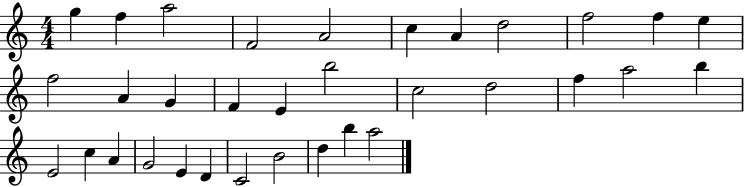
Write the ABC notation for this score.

X:1
T:
M:4/4
L:1/8
K:C
g2 f2 a4 | F4 A4 | c2 A2 d4 | f4 f2 e2 |
f4 A2 G2 | F2 E2 b4 | c4 d4 | f2 a4 b2 |
E4 c2 A2 | G4 E2 D2 | C4 B4 | d2 b2 a4 |]